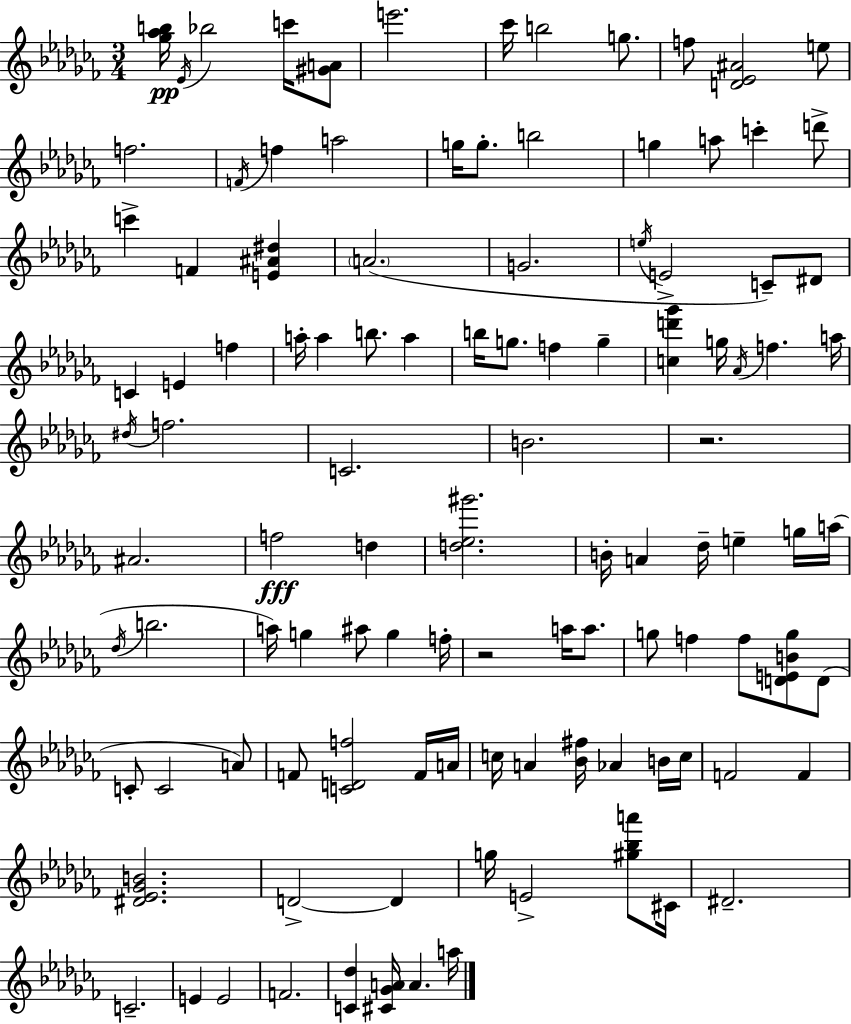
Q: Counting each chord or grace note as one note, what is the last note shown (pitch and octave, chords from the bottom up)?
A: A5